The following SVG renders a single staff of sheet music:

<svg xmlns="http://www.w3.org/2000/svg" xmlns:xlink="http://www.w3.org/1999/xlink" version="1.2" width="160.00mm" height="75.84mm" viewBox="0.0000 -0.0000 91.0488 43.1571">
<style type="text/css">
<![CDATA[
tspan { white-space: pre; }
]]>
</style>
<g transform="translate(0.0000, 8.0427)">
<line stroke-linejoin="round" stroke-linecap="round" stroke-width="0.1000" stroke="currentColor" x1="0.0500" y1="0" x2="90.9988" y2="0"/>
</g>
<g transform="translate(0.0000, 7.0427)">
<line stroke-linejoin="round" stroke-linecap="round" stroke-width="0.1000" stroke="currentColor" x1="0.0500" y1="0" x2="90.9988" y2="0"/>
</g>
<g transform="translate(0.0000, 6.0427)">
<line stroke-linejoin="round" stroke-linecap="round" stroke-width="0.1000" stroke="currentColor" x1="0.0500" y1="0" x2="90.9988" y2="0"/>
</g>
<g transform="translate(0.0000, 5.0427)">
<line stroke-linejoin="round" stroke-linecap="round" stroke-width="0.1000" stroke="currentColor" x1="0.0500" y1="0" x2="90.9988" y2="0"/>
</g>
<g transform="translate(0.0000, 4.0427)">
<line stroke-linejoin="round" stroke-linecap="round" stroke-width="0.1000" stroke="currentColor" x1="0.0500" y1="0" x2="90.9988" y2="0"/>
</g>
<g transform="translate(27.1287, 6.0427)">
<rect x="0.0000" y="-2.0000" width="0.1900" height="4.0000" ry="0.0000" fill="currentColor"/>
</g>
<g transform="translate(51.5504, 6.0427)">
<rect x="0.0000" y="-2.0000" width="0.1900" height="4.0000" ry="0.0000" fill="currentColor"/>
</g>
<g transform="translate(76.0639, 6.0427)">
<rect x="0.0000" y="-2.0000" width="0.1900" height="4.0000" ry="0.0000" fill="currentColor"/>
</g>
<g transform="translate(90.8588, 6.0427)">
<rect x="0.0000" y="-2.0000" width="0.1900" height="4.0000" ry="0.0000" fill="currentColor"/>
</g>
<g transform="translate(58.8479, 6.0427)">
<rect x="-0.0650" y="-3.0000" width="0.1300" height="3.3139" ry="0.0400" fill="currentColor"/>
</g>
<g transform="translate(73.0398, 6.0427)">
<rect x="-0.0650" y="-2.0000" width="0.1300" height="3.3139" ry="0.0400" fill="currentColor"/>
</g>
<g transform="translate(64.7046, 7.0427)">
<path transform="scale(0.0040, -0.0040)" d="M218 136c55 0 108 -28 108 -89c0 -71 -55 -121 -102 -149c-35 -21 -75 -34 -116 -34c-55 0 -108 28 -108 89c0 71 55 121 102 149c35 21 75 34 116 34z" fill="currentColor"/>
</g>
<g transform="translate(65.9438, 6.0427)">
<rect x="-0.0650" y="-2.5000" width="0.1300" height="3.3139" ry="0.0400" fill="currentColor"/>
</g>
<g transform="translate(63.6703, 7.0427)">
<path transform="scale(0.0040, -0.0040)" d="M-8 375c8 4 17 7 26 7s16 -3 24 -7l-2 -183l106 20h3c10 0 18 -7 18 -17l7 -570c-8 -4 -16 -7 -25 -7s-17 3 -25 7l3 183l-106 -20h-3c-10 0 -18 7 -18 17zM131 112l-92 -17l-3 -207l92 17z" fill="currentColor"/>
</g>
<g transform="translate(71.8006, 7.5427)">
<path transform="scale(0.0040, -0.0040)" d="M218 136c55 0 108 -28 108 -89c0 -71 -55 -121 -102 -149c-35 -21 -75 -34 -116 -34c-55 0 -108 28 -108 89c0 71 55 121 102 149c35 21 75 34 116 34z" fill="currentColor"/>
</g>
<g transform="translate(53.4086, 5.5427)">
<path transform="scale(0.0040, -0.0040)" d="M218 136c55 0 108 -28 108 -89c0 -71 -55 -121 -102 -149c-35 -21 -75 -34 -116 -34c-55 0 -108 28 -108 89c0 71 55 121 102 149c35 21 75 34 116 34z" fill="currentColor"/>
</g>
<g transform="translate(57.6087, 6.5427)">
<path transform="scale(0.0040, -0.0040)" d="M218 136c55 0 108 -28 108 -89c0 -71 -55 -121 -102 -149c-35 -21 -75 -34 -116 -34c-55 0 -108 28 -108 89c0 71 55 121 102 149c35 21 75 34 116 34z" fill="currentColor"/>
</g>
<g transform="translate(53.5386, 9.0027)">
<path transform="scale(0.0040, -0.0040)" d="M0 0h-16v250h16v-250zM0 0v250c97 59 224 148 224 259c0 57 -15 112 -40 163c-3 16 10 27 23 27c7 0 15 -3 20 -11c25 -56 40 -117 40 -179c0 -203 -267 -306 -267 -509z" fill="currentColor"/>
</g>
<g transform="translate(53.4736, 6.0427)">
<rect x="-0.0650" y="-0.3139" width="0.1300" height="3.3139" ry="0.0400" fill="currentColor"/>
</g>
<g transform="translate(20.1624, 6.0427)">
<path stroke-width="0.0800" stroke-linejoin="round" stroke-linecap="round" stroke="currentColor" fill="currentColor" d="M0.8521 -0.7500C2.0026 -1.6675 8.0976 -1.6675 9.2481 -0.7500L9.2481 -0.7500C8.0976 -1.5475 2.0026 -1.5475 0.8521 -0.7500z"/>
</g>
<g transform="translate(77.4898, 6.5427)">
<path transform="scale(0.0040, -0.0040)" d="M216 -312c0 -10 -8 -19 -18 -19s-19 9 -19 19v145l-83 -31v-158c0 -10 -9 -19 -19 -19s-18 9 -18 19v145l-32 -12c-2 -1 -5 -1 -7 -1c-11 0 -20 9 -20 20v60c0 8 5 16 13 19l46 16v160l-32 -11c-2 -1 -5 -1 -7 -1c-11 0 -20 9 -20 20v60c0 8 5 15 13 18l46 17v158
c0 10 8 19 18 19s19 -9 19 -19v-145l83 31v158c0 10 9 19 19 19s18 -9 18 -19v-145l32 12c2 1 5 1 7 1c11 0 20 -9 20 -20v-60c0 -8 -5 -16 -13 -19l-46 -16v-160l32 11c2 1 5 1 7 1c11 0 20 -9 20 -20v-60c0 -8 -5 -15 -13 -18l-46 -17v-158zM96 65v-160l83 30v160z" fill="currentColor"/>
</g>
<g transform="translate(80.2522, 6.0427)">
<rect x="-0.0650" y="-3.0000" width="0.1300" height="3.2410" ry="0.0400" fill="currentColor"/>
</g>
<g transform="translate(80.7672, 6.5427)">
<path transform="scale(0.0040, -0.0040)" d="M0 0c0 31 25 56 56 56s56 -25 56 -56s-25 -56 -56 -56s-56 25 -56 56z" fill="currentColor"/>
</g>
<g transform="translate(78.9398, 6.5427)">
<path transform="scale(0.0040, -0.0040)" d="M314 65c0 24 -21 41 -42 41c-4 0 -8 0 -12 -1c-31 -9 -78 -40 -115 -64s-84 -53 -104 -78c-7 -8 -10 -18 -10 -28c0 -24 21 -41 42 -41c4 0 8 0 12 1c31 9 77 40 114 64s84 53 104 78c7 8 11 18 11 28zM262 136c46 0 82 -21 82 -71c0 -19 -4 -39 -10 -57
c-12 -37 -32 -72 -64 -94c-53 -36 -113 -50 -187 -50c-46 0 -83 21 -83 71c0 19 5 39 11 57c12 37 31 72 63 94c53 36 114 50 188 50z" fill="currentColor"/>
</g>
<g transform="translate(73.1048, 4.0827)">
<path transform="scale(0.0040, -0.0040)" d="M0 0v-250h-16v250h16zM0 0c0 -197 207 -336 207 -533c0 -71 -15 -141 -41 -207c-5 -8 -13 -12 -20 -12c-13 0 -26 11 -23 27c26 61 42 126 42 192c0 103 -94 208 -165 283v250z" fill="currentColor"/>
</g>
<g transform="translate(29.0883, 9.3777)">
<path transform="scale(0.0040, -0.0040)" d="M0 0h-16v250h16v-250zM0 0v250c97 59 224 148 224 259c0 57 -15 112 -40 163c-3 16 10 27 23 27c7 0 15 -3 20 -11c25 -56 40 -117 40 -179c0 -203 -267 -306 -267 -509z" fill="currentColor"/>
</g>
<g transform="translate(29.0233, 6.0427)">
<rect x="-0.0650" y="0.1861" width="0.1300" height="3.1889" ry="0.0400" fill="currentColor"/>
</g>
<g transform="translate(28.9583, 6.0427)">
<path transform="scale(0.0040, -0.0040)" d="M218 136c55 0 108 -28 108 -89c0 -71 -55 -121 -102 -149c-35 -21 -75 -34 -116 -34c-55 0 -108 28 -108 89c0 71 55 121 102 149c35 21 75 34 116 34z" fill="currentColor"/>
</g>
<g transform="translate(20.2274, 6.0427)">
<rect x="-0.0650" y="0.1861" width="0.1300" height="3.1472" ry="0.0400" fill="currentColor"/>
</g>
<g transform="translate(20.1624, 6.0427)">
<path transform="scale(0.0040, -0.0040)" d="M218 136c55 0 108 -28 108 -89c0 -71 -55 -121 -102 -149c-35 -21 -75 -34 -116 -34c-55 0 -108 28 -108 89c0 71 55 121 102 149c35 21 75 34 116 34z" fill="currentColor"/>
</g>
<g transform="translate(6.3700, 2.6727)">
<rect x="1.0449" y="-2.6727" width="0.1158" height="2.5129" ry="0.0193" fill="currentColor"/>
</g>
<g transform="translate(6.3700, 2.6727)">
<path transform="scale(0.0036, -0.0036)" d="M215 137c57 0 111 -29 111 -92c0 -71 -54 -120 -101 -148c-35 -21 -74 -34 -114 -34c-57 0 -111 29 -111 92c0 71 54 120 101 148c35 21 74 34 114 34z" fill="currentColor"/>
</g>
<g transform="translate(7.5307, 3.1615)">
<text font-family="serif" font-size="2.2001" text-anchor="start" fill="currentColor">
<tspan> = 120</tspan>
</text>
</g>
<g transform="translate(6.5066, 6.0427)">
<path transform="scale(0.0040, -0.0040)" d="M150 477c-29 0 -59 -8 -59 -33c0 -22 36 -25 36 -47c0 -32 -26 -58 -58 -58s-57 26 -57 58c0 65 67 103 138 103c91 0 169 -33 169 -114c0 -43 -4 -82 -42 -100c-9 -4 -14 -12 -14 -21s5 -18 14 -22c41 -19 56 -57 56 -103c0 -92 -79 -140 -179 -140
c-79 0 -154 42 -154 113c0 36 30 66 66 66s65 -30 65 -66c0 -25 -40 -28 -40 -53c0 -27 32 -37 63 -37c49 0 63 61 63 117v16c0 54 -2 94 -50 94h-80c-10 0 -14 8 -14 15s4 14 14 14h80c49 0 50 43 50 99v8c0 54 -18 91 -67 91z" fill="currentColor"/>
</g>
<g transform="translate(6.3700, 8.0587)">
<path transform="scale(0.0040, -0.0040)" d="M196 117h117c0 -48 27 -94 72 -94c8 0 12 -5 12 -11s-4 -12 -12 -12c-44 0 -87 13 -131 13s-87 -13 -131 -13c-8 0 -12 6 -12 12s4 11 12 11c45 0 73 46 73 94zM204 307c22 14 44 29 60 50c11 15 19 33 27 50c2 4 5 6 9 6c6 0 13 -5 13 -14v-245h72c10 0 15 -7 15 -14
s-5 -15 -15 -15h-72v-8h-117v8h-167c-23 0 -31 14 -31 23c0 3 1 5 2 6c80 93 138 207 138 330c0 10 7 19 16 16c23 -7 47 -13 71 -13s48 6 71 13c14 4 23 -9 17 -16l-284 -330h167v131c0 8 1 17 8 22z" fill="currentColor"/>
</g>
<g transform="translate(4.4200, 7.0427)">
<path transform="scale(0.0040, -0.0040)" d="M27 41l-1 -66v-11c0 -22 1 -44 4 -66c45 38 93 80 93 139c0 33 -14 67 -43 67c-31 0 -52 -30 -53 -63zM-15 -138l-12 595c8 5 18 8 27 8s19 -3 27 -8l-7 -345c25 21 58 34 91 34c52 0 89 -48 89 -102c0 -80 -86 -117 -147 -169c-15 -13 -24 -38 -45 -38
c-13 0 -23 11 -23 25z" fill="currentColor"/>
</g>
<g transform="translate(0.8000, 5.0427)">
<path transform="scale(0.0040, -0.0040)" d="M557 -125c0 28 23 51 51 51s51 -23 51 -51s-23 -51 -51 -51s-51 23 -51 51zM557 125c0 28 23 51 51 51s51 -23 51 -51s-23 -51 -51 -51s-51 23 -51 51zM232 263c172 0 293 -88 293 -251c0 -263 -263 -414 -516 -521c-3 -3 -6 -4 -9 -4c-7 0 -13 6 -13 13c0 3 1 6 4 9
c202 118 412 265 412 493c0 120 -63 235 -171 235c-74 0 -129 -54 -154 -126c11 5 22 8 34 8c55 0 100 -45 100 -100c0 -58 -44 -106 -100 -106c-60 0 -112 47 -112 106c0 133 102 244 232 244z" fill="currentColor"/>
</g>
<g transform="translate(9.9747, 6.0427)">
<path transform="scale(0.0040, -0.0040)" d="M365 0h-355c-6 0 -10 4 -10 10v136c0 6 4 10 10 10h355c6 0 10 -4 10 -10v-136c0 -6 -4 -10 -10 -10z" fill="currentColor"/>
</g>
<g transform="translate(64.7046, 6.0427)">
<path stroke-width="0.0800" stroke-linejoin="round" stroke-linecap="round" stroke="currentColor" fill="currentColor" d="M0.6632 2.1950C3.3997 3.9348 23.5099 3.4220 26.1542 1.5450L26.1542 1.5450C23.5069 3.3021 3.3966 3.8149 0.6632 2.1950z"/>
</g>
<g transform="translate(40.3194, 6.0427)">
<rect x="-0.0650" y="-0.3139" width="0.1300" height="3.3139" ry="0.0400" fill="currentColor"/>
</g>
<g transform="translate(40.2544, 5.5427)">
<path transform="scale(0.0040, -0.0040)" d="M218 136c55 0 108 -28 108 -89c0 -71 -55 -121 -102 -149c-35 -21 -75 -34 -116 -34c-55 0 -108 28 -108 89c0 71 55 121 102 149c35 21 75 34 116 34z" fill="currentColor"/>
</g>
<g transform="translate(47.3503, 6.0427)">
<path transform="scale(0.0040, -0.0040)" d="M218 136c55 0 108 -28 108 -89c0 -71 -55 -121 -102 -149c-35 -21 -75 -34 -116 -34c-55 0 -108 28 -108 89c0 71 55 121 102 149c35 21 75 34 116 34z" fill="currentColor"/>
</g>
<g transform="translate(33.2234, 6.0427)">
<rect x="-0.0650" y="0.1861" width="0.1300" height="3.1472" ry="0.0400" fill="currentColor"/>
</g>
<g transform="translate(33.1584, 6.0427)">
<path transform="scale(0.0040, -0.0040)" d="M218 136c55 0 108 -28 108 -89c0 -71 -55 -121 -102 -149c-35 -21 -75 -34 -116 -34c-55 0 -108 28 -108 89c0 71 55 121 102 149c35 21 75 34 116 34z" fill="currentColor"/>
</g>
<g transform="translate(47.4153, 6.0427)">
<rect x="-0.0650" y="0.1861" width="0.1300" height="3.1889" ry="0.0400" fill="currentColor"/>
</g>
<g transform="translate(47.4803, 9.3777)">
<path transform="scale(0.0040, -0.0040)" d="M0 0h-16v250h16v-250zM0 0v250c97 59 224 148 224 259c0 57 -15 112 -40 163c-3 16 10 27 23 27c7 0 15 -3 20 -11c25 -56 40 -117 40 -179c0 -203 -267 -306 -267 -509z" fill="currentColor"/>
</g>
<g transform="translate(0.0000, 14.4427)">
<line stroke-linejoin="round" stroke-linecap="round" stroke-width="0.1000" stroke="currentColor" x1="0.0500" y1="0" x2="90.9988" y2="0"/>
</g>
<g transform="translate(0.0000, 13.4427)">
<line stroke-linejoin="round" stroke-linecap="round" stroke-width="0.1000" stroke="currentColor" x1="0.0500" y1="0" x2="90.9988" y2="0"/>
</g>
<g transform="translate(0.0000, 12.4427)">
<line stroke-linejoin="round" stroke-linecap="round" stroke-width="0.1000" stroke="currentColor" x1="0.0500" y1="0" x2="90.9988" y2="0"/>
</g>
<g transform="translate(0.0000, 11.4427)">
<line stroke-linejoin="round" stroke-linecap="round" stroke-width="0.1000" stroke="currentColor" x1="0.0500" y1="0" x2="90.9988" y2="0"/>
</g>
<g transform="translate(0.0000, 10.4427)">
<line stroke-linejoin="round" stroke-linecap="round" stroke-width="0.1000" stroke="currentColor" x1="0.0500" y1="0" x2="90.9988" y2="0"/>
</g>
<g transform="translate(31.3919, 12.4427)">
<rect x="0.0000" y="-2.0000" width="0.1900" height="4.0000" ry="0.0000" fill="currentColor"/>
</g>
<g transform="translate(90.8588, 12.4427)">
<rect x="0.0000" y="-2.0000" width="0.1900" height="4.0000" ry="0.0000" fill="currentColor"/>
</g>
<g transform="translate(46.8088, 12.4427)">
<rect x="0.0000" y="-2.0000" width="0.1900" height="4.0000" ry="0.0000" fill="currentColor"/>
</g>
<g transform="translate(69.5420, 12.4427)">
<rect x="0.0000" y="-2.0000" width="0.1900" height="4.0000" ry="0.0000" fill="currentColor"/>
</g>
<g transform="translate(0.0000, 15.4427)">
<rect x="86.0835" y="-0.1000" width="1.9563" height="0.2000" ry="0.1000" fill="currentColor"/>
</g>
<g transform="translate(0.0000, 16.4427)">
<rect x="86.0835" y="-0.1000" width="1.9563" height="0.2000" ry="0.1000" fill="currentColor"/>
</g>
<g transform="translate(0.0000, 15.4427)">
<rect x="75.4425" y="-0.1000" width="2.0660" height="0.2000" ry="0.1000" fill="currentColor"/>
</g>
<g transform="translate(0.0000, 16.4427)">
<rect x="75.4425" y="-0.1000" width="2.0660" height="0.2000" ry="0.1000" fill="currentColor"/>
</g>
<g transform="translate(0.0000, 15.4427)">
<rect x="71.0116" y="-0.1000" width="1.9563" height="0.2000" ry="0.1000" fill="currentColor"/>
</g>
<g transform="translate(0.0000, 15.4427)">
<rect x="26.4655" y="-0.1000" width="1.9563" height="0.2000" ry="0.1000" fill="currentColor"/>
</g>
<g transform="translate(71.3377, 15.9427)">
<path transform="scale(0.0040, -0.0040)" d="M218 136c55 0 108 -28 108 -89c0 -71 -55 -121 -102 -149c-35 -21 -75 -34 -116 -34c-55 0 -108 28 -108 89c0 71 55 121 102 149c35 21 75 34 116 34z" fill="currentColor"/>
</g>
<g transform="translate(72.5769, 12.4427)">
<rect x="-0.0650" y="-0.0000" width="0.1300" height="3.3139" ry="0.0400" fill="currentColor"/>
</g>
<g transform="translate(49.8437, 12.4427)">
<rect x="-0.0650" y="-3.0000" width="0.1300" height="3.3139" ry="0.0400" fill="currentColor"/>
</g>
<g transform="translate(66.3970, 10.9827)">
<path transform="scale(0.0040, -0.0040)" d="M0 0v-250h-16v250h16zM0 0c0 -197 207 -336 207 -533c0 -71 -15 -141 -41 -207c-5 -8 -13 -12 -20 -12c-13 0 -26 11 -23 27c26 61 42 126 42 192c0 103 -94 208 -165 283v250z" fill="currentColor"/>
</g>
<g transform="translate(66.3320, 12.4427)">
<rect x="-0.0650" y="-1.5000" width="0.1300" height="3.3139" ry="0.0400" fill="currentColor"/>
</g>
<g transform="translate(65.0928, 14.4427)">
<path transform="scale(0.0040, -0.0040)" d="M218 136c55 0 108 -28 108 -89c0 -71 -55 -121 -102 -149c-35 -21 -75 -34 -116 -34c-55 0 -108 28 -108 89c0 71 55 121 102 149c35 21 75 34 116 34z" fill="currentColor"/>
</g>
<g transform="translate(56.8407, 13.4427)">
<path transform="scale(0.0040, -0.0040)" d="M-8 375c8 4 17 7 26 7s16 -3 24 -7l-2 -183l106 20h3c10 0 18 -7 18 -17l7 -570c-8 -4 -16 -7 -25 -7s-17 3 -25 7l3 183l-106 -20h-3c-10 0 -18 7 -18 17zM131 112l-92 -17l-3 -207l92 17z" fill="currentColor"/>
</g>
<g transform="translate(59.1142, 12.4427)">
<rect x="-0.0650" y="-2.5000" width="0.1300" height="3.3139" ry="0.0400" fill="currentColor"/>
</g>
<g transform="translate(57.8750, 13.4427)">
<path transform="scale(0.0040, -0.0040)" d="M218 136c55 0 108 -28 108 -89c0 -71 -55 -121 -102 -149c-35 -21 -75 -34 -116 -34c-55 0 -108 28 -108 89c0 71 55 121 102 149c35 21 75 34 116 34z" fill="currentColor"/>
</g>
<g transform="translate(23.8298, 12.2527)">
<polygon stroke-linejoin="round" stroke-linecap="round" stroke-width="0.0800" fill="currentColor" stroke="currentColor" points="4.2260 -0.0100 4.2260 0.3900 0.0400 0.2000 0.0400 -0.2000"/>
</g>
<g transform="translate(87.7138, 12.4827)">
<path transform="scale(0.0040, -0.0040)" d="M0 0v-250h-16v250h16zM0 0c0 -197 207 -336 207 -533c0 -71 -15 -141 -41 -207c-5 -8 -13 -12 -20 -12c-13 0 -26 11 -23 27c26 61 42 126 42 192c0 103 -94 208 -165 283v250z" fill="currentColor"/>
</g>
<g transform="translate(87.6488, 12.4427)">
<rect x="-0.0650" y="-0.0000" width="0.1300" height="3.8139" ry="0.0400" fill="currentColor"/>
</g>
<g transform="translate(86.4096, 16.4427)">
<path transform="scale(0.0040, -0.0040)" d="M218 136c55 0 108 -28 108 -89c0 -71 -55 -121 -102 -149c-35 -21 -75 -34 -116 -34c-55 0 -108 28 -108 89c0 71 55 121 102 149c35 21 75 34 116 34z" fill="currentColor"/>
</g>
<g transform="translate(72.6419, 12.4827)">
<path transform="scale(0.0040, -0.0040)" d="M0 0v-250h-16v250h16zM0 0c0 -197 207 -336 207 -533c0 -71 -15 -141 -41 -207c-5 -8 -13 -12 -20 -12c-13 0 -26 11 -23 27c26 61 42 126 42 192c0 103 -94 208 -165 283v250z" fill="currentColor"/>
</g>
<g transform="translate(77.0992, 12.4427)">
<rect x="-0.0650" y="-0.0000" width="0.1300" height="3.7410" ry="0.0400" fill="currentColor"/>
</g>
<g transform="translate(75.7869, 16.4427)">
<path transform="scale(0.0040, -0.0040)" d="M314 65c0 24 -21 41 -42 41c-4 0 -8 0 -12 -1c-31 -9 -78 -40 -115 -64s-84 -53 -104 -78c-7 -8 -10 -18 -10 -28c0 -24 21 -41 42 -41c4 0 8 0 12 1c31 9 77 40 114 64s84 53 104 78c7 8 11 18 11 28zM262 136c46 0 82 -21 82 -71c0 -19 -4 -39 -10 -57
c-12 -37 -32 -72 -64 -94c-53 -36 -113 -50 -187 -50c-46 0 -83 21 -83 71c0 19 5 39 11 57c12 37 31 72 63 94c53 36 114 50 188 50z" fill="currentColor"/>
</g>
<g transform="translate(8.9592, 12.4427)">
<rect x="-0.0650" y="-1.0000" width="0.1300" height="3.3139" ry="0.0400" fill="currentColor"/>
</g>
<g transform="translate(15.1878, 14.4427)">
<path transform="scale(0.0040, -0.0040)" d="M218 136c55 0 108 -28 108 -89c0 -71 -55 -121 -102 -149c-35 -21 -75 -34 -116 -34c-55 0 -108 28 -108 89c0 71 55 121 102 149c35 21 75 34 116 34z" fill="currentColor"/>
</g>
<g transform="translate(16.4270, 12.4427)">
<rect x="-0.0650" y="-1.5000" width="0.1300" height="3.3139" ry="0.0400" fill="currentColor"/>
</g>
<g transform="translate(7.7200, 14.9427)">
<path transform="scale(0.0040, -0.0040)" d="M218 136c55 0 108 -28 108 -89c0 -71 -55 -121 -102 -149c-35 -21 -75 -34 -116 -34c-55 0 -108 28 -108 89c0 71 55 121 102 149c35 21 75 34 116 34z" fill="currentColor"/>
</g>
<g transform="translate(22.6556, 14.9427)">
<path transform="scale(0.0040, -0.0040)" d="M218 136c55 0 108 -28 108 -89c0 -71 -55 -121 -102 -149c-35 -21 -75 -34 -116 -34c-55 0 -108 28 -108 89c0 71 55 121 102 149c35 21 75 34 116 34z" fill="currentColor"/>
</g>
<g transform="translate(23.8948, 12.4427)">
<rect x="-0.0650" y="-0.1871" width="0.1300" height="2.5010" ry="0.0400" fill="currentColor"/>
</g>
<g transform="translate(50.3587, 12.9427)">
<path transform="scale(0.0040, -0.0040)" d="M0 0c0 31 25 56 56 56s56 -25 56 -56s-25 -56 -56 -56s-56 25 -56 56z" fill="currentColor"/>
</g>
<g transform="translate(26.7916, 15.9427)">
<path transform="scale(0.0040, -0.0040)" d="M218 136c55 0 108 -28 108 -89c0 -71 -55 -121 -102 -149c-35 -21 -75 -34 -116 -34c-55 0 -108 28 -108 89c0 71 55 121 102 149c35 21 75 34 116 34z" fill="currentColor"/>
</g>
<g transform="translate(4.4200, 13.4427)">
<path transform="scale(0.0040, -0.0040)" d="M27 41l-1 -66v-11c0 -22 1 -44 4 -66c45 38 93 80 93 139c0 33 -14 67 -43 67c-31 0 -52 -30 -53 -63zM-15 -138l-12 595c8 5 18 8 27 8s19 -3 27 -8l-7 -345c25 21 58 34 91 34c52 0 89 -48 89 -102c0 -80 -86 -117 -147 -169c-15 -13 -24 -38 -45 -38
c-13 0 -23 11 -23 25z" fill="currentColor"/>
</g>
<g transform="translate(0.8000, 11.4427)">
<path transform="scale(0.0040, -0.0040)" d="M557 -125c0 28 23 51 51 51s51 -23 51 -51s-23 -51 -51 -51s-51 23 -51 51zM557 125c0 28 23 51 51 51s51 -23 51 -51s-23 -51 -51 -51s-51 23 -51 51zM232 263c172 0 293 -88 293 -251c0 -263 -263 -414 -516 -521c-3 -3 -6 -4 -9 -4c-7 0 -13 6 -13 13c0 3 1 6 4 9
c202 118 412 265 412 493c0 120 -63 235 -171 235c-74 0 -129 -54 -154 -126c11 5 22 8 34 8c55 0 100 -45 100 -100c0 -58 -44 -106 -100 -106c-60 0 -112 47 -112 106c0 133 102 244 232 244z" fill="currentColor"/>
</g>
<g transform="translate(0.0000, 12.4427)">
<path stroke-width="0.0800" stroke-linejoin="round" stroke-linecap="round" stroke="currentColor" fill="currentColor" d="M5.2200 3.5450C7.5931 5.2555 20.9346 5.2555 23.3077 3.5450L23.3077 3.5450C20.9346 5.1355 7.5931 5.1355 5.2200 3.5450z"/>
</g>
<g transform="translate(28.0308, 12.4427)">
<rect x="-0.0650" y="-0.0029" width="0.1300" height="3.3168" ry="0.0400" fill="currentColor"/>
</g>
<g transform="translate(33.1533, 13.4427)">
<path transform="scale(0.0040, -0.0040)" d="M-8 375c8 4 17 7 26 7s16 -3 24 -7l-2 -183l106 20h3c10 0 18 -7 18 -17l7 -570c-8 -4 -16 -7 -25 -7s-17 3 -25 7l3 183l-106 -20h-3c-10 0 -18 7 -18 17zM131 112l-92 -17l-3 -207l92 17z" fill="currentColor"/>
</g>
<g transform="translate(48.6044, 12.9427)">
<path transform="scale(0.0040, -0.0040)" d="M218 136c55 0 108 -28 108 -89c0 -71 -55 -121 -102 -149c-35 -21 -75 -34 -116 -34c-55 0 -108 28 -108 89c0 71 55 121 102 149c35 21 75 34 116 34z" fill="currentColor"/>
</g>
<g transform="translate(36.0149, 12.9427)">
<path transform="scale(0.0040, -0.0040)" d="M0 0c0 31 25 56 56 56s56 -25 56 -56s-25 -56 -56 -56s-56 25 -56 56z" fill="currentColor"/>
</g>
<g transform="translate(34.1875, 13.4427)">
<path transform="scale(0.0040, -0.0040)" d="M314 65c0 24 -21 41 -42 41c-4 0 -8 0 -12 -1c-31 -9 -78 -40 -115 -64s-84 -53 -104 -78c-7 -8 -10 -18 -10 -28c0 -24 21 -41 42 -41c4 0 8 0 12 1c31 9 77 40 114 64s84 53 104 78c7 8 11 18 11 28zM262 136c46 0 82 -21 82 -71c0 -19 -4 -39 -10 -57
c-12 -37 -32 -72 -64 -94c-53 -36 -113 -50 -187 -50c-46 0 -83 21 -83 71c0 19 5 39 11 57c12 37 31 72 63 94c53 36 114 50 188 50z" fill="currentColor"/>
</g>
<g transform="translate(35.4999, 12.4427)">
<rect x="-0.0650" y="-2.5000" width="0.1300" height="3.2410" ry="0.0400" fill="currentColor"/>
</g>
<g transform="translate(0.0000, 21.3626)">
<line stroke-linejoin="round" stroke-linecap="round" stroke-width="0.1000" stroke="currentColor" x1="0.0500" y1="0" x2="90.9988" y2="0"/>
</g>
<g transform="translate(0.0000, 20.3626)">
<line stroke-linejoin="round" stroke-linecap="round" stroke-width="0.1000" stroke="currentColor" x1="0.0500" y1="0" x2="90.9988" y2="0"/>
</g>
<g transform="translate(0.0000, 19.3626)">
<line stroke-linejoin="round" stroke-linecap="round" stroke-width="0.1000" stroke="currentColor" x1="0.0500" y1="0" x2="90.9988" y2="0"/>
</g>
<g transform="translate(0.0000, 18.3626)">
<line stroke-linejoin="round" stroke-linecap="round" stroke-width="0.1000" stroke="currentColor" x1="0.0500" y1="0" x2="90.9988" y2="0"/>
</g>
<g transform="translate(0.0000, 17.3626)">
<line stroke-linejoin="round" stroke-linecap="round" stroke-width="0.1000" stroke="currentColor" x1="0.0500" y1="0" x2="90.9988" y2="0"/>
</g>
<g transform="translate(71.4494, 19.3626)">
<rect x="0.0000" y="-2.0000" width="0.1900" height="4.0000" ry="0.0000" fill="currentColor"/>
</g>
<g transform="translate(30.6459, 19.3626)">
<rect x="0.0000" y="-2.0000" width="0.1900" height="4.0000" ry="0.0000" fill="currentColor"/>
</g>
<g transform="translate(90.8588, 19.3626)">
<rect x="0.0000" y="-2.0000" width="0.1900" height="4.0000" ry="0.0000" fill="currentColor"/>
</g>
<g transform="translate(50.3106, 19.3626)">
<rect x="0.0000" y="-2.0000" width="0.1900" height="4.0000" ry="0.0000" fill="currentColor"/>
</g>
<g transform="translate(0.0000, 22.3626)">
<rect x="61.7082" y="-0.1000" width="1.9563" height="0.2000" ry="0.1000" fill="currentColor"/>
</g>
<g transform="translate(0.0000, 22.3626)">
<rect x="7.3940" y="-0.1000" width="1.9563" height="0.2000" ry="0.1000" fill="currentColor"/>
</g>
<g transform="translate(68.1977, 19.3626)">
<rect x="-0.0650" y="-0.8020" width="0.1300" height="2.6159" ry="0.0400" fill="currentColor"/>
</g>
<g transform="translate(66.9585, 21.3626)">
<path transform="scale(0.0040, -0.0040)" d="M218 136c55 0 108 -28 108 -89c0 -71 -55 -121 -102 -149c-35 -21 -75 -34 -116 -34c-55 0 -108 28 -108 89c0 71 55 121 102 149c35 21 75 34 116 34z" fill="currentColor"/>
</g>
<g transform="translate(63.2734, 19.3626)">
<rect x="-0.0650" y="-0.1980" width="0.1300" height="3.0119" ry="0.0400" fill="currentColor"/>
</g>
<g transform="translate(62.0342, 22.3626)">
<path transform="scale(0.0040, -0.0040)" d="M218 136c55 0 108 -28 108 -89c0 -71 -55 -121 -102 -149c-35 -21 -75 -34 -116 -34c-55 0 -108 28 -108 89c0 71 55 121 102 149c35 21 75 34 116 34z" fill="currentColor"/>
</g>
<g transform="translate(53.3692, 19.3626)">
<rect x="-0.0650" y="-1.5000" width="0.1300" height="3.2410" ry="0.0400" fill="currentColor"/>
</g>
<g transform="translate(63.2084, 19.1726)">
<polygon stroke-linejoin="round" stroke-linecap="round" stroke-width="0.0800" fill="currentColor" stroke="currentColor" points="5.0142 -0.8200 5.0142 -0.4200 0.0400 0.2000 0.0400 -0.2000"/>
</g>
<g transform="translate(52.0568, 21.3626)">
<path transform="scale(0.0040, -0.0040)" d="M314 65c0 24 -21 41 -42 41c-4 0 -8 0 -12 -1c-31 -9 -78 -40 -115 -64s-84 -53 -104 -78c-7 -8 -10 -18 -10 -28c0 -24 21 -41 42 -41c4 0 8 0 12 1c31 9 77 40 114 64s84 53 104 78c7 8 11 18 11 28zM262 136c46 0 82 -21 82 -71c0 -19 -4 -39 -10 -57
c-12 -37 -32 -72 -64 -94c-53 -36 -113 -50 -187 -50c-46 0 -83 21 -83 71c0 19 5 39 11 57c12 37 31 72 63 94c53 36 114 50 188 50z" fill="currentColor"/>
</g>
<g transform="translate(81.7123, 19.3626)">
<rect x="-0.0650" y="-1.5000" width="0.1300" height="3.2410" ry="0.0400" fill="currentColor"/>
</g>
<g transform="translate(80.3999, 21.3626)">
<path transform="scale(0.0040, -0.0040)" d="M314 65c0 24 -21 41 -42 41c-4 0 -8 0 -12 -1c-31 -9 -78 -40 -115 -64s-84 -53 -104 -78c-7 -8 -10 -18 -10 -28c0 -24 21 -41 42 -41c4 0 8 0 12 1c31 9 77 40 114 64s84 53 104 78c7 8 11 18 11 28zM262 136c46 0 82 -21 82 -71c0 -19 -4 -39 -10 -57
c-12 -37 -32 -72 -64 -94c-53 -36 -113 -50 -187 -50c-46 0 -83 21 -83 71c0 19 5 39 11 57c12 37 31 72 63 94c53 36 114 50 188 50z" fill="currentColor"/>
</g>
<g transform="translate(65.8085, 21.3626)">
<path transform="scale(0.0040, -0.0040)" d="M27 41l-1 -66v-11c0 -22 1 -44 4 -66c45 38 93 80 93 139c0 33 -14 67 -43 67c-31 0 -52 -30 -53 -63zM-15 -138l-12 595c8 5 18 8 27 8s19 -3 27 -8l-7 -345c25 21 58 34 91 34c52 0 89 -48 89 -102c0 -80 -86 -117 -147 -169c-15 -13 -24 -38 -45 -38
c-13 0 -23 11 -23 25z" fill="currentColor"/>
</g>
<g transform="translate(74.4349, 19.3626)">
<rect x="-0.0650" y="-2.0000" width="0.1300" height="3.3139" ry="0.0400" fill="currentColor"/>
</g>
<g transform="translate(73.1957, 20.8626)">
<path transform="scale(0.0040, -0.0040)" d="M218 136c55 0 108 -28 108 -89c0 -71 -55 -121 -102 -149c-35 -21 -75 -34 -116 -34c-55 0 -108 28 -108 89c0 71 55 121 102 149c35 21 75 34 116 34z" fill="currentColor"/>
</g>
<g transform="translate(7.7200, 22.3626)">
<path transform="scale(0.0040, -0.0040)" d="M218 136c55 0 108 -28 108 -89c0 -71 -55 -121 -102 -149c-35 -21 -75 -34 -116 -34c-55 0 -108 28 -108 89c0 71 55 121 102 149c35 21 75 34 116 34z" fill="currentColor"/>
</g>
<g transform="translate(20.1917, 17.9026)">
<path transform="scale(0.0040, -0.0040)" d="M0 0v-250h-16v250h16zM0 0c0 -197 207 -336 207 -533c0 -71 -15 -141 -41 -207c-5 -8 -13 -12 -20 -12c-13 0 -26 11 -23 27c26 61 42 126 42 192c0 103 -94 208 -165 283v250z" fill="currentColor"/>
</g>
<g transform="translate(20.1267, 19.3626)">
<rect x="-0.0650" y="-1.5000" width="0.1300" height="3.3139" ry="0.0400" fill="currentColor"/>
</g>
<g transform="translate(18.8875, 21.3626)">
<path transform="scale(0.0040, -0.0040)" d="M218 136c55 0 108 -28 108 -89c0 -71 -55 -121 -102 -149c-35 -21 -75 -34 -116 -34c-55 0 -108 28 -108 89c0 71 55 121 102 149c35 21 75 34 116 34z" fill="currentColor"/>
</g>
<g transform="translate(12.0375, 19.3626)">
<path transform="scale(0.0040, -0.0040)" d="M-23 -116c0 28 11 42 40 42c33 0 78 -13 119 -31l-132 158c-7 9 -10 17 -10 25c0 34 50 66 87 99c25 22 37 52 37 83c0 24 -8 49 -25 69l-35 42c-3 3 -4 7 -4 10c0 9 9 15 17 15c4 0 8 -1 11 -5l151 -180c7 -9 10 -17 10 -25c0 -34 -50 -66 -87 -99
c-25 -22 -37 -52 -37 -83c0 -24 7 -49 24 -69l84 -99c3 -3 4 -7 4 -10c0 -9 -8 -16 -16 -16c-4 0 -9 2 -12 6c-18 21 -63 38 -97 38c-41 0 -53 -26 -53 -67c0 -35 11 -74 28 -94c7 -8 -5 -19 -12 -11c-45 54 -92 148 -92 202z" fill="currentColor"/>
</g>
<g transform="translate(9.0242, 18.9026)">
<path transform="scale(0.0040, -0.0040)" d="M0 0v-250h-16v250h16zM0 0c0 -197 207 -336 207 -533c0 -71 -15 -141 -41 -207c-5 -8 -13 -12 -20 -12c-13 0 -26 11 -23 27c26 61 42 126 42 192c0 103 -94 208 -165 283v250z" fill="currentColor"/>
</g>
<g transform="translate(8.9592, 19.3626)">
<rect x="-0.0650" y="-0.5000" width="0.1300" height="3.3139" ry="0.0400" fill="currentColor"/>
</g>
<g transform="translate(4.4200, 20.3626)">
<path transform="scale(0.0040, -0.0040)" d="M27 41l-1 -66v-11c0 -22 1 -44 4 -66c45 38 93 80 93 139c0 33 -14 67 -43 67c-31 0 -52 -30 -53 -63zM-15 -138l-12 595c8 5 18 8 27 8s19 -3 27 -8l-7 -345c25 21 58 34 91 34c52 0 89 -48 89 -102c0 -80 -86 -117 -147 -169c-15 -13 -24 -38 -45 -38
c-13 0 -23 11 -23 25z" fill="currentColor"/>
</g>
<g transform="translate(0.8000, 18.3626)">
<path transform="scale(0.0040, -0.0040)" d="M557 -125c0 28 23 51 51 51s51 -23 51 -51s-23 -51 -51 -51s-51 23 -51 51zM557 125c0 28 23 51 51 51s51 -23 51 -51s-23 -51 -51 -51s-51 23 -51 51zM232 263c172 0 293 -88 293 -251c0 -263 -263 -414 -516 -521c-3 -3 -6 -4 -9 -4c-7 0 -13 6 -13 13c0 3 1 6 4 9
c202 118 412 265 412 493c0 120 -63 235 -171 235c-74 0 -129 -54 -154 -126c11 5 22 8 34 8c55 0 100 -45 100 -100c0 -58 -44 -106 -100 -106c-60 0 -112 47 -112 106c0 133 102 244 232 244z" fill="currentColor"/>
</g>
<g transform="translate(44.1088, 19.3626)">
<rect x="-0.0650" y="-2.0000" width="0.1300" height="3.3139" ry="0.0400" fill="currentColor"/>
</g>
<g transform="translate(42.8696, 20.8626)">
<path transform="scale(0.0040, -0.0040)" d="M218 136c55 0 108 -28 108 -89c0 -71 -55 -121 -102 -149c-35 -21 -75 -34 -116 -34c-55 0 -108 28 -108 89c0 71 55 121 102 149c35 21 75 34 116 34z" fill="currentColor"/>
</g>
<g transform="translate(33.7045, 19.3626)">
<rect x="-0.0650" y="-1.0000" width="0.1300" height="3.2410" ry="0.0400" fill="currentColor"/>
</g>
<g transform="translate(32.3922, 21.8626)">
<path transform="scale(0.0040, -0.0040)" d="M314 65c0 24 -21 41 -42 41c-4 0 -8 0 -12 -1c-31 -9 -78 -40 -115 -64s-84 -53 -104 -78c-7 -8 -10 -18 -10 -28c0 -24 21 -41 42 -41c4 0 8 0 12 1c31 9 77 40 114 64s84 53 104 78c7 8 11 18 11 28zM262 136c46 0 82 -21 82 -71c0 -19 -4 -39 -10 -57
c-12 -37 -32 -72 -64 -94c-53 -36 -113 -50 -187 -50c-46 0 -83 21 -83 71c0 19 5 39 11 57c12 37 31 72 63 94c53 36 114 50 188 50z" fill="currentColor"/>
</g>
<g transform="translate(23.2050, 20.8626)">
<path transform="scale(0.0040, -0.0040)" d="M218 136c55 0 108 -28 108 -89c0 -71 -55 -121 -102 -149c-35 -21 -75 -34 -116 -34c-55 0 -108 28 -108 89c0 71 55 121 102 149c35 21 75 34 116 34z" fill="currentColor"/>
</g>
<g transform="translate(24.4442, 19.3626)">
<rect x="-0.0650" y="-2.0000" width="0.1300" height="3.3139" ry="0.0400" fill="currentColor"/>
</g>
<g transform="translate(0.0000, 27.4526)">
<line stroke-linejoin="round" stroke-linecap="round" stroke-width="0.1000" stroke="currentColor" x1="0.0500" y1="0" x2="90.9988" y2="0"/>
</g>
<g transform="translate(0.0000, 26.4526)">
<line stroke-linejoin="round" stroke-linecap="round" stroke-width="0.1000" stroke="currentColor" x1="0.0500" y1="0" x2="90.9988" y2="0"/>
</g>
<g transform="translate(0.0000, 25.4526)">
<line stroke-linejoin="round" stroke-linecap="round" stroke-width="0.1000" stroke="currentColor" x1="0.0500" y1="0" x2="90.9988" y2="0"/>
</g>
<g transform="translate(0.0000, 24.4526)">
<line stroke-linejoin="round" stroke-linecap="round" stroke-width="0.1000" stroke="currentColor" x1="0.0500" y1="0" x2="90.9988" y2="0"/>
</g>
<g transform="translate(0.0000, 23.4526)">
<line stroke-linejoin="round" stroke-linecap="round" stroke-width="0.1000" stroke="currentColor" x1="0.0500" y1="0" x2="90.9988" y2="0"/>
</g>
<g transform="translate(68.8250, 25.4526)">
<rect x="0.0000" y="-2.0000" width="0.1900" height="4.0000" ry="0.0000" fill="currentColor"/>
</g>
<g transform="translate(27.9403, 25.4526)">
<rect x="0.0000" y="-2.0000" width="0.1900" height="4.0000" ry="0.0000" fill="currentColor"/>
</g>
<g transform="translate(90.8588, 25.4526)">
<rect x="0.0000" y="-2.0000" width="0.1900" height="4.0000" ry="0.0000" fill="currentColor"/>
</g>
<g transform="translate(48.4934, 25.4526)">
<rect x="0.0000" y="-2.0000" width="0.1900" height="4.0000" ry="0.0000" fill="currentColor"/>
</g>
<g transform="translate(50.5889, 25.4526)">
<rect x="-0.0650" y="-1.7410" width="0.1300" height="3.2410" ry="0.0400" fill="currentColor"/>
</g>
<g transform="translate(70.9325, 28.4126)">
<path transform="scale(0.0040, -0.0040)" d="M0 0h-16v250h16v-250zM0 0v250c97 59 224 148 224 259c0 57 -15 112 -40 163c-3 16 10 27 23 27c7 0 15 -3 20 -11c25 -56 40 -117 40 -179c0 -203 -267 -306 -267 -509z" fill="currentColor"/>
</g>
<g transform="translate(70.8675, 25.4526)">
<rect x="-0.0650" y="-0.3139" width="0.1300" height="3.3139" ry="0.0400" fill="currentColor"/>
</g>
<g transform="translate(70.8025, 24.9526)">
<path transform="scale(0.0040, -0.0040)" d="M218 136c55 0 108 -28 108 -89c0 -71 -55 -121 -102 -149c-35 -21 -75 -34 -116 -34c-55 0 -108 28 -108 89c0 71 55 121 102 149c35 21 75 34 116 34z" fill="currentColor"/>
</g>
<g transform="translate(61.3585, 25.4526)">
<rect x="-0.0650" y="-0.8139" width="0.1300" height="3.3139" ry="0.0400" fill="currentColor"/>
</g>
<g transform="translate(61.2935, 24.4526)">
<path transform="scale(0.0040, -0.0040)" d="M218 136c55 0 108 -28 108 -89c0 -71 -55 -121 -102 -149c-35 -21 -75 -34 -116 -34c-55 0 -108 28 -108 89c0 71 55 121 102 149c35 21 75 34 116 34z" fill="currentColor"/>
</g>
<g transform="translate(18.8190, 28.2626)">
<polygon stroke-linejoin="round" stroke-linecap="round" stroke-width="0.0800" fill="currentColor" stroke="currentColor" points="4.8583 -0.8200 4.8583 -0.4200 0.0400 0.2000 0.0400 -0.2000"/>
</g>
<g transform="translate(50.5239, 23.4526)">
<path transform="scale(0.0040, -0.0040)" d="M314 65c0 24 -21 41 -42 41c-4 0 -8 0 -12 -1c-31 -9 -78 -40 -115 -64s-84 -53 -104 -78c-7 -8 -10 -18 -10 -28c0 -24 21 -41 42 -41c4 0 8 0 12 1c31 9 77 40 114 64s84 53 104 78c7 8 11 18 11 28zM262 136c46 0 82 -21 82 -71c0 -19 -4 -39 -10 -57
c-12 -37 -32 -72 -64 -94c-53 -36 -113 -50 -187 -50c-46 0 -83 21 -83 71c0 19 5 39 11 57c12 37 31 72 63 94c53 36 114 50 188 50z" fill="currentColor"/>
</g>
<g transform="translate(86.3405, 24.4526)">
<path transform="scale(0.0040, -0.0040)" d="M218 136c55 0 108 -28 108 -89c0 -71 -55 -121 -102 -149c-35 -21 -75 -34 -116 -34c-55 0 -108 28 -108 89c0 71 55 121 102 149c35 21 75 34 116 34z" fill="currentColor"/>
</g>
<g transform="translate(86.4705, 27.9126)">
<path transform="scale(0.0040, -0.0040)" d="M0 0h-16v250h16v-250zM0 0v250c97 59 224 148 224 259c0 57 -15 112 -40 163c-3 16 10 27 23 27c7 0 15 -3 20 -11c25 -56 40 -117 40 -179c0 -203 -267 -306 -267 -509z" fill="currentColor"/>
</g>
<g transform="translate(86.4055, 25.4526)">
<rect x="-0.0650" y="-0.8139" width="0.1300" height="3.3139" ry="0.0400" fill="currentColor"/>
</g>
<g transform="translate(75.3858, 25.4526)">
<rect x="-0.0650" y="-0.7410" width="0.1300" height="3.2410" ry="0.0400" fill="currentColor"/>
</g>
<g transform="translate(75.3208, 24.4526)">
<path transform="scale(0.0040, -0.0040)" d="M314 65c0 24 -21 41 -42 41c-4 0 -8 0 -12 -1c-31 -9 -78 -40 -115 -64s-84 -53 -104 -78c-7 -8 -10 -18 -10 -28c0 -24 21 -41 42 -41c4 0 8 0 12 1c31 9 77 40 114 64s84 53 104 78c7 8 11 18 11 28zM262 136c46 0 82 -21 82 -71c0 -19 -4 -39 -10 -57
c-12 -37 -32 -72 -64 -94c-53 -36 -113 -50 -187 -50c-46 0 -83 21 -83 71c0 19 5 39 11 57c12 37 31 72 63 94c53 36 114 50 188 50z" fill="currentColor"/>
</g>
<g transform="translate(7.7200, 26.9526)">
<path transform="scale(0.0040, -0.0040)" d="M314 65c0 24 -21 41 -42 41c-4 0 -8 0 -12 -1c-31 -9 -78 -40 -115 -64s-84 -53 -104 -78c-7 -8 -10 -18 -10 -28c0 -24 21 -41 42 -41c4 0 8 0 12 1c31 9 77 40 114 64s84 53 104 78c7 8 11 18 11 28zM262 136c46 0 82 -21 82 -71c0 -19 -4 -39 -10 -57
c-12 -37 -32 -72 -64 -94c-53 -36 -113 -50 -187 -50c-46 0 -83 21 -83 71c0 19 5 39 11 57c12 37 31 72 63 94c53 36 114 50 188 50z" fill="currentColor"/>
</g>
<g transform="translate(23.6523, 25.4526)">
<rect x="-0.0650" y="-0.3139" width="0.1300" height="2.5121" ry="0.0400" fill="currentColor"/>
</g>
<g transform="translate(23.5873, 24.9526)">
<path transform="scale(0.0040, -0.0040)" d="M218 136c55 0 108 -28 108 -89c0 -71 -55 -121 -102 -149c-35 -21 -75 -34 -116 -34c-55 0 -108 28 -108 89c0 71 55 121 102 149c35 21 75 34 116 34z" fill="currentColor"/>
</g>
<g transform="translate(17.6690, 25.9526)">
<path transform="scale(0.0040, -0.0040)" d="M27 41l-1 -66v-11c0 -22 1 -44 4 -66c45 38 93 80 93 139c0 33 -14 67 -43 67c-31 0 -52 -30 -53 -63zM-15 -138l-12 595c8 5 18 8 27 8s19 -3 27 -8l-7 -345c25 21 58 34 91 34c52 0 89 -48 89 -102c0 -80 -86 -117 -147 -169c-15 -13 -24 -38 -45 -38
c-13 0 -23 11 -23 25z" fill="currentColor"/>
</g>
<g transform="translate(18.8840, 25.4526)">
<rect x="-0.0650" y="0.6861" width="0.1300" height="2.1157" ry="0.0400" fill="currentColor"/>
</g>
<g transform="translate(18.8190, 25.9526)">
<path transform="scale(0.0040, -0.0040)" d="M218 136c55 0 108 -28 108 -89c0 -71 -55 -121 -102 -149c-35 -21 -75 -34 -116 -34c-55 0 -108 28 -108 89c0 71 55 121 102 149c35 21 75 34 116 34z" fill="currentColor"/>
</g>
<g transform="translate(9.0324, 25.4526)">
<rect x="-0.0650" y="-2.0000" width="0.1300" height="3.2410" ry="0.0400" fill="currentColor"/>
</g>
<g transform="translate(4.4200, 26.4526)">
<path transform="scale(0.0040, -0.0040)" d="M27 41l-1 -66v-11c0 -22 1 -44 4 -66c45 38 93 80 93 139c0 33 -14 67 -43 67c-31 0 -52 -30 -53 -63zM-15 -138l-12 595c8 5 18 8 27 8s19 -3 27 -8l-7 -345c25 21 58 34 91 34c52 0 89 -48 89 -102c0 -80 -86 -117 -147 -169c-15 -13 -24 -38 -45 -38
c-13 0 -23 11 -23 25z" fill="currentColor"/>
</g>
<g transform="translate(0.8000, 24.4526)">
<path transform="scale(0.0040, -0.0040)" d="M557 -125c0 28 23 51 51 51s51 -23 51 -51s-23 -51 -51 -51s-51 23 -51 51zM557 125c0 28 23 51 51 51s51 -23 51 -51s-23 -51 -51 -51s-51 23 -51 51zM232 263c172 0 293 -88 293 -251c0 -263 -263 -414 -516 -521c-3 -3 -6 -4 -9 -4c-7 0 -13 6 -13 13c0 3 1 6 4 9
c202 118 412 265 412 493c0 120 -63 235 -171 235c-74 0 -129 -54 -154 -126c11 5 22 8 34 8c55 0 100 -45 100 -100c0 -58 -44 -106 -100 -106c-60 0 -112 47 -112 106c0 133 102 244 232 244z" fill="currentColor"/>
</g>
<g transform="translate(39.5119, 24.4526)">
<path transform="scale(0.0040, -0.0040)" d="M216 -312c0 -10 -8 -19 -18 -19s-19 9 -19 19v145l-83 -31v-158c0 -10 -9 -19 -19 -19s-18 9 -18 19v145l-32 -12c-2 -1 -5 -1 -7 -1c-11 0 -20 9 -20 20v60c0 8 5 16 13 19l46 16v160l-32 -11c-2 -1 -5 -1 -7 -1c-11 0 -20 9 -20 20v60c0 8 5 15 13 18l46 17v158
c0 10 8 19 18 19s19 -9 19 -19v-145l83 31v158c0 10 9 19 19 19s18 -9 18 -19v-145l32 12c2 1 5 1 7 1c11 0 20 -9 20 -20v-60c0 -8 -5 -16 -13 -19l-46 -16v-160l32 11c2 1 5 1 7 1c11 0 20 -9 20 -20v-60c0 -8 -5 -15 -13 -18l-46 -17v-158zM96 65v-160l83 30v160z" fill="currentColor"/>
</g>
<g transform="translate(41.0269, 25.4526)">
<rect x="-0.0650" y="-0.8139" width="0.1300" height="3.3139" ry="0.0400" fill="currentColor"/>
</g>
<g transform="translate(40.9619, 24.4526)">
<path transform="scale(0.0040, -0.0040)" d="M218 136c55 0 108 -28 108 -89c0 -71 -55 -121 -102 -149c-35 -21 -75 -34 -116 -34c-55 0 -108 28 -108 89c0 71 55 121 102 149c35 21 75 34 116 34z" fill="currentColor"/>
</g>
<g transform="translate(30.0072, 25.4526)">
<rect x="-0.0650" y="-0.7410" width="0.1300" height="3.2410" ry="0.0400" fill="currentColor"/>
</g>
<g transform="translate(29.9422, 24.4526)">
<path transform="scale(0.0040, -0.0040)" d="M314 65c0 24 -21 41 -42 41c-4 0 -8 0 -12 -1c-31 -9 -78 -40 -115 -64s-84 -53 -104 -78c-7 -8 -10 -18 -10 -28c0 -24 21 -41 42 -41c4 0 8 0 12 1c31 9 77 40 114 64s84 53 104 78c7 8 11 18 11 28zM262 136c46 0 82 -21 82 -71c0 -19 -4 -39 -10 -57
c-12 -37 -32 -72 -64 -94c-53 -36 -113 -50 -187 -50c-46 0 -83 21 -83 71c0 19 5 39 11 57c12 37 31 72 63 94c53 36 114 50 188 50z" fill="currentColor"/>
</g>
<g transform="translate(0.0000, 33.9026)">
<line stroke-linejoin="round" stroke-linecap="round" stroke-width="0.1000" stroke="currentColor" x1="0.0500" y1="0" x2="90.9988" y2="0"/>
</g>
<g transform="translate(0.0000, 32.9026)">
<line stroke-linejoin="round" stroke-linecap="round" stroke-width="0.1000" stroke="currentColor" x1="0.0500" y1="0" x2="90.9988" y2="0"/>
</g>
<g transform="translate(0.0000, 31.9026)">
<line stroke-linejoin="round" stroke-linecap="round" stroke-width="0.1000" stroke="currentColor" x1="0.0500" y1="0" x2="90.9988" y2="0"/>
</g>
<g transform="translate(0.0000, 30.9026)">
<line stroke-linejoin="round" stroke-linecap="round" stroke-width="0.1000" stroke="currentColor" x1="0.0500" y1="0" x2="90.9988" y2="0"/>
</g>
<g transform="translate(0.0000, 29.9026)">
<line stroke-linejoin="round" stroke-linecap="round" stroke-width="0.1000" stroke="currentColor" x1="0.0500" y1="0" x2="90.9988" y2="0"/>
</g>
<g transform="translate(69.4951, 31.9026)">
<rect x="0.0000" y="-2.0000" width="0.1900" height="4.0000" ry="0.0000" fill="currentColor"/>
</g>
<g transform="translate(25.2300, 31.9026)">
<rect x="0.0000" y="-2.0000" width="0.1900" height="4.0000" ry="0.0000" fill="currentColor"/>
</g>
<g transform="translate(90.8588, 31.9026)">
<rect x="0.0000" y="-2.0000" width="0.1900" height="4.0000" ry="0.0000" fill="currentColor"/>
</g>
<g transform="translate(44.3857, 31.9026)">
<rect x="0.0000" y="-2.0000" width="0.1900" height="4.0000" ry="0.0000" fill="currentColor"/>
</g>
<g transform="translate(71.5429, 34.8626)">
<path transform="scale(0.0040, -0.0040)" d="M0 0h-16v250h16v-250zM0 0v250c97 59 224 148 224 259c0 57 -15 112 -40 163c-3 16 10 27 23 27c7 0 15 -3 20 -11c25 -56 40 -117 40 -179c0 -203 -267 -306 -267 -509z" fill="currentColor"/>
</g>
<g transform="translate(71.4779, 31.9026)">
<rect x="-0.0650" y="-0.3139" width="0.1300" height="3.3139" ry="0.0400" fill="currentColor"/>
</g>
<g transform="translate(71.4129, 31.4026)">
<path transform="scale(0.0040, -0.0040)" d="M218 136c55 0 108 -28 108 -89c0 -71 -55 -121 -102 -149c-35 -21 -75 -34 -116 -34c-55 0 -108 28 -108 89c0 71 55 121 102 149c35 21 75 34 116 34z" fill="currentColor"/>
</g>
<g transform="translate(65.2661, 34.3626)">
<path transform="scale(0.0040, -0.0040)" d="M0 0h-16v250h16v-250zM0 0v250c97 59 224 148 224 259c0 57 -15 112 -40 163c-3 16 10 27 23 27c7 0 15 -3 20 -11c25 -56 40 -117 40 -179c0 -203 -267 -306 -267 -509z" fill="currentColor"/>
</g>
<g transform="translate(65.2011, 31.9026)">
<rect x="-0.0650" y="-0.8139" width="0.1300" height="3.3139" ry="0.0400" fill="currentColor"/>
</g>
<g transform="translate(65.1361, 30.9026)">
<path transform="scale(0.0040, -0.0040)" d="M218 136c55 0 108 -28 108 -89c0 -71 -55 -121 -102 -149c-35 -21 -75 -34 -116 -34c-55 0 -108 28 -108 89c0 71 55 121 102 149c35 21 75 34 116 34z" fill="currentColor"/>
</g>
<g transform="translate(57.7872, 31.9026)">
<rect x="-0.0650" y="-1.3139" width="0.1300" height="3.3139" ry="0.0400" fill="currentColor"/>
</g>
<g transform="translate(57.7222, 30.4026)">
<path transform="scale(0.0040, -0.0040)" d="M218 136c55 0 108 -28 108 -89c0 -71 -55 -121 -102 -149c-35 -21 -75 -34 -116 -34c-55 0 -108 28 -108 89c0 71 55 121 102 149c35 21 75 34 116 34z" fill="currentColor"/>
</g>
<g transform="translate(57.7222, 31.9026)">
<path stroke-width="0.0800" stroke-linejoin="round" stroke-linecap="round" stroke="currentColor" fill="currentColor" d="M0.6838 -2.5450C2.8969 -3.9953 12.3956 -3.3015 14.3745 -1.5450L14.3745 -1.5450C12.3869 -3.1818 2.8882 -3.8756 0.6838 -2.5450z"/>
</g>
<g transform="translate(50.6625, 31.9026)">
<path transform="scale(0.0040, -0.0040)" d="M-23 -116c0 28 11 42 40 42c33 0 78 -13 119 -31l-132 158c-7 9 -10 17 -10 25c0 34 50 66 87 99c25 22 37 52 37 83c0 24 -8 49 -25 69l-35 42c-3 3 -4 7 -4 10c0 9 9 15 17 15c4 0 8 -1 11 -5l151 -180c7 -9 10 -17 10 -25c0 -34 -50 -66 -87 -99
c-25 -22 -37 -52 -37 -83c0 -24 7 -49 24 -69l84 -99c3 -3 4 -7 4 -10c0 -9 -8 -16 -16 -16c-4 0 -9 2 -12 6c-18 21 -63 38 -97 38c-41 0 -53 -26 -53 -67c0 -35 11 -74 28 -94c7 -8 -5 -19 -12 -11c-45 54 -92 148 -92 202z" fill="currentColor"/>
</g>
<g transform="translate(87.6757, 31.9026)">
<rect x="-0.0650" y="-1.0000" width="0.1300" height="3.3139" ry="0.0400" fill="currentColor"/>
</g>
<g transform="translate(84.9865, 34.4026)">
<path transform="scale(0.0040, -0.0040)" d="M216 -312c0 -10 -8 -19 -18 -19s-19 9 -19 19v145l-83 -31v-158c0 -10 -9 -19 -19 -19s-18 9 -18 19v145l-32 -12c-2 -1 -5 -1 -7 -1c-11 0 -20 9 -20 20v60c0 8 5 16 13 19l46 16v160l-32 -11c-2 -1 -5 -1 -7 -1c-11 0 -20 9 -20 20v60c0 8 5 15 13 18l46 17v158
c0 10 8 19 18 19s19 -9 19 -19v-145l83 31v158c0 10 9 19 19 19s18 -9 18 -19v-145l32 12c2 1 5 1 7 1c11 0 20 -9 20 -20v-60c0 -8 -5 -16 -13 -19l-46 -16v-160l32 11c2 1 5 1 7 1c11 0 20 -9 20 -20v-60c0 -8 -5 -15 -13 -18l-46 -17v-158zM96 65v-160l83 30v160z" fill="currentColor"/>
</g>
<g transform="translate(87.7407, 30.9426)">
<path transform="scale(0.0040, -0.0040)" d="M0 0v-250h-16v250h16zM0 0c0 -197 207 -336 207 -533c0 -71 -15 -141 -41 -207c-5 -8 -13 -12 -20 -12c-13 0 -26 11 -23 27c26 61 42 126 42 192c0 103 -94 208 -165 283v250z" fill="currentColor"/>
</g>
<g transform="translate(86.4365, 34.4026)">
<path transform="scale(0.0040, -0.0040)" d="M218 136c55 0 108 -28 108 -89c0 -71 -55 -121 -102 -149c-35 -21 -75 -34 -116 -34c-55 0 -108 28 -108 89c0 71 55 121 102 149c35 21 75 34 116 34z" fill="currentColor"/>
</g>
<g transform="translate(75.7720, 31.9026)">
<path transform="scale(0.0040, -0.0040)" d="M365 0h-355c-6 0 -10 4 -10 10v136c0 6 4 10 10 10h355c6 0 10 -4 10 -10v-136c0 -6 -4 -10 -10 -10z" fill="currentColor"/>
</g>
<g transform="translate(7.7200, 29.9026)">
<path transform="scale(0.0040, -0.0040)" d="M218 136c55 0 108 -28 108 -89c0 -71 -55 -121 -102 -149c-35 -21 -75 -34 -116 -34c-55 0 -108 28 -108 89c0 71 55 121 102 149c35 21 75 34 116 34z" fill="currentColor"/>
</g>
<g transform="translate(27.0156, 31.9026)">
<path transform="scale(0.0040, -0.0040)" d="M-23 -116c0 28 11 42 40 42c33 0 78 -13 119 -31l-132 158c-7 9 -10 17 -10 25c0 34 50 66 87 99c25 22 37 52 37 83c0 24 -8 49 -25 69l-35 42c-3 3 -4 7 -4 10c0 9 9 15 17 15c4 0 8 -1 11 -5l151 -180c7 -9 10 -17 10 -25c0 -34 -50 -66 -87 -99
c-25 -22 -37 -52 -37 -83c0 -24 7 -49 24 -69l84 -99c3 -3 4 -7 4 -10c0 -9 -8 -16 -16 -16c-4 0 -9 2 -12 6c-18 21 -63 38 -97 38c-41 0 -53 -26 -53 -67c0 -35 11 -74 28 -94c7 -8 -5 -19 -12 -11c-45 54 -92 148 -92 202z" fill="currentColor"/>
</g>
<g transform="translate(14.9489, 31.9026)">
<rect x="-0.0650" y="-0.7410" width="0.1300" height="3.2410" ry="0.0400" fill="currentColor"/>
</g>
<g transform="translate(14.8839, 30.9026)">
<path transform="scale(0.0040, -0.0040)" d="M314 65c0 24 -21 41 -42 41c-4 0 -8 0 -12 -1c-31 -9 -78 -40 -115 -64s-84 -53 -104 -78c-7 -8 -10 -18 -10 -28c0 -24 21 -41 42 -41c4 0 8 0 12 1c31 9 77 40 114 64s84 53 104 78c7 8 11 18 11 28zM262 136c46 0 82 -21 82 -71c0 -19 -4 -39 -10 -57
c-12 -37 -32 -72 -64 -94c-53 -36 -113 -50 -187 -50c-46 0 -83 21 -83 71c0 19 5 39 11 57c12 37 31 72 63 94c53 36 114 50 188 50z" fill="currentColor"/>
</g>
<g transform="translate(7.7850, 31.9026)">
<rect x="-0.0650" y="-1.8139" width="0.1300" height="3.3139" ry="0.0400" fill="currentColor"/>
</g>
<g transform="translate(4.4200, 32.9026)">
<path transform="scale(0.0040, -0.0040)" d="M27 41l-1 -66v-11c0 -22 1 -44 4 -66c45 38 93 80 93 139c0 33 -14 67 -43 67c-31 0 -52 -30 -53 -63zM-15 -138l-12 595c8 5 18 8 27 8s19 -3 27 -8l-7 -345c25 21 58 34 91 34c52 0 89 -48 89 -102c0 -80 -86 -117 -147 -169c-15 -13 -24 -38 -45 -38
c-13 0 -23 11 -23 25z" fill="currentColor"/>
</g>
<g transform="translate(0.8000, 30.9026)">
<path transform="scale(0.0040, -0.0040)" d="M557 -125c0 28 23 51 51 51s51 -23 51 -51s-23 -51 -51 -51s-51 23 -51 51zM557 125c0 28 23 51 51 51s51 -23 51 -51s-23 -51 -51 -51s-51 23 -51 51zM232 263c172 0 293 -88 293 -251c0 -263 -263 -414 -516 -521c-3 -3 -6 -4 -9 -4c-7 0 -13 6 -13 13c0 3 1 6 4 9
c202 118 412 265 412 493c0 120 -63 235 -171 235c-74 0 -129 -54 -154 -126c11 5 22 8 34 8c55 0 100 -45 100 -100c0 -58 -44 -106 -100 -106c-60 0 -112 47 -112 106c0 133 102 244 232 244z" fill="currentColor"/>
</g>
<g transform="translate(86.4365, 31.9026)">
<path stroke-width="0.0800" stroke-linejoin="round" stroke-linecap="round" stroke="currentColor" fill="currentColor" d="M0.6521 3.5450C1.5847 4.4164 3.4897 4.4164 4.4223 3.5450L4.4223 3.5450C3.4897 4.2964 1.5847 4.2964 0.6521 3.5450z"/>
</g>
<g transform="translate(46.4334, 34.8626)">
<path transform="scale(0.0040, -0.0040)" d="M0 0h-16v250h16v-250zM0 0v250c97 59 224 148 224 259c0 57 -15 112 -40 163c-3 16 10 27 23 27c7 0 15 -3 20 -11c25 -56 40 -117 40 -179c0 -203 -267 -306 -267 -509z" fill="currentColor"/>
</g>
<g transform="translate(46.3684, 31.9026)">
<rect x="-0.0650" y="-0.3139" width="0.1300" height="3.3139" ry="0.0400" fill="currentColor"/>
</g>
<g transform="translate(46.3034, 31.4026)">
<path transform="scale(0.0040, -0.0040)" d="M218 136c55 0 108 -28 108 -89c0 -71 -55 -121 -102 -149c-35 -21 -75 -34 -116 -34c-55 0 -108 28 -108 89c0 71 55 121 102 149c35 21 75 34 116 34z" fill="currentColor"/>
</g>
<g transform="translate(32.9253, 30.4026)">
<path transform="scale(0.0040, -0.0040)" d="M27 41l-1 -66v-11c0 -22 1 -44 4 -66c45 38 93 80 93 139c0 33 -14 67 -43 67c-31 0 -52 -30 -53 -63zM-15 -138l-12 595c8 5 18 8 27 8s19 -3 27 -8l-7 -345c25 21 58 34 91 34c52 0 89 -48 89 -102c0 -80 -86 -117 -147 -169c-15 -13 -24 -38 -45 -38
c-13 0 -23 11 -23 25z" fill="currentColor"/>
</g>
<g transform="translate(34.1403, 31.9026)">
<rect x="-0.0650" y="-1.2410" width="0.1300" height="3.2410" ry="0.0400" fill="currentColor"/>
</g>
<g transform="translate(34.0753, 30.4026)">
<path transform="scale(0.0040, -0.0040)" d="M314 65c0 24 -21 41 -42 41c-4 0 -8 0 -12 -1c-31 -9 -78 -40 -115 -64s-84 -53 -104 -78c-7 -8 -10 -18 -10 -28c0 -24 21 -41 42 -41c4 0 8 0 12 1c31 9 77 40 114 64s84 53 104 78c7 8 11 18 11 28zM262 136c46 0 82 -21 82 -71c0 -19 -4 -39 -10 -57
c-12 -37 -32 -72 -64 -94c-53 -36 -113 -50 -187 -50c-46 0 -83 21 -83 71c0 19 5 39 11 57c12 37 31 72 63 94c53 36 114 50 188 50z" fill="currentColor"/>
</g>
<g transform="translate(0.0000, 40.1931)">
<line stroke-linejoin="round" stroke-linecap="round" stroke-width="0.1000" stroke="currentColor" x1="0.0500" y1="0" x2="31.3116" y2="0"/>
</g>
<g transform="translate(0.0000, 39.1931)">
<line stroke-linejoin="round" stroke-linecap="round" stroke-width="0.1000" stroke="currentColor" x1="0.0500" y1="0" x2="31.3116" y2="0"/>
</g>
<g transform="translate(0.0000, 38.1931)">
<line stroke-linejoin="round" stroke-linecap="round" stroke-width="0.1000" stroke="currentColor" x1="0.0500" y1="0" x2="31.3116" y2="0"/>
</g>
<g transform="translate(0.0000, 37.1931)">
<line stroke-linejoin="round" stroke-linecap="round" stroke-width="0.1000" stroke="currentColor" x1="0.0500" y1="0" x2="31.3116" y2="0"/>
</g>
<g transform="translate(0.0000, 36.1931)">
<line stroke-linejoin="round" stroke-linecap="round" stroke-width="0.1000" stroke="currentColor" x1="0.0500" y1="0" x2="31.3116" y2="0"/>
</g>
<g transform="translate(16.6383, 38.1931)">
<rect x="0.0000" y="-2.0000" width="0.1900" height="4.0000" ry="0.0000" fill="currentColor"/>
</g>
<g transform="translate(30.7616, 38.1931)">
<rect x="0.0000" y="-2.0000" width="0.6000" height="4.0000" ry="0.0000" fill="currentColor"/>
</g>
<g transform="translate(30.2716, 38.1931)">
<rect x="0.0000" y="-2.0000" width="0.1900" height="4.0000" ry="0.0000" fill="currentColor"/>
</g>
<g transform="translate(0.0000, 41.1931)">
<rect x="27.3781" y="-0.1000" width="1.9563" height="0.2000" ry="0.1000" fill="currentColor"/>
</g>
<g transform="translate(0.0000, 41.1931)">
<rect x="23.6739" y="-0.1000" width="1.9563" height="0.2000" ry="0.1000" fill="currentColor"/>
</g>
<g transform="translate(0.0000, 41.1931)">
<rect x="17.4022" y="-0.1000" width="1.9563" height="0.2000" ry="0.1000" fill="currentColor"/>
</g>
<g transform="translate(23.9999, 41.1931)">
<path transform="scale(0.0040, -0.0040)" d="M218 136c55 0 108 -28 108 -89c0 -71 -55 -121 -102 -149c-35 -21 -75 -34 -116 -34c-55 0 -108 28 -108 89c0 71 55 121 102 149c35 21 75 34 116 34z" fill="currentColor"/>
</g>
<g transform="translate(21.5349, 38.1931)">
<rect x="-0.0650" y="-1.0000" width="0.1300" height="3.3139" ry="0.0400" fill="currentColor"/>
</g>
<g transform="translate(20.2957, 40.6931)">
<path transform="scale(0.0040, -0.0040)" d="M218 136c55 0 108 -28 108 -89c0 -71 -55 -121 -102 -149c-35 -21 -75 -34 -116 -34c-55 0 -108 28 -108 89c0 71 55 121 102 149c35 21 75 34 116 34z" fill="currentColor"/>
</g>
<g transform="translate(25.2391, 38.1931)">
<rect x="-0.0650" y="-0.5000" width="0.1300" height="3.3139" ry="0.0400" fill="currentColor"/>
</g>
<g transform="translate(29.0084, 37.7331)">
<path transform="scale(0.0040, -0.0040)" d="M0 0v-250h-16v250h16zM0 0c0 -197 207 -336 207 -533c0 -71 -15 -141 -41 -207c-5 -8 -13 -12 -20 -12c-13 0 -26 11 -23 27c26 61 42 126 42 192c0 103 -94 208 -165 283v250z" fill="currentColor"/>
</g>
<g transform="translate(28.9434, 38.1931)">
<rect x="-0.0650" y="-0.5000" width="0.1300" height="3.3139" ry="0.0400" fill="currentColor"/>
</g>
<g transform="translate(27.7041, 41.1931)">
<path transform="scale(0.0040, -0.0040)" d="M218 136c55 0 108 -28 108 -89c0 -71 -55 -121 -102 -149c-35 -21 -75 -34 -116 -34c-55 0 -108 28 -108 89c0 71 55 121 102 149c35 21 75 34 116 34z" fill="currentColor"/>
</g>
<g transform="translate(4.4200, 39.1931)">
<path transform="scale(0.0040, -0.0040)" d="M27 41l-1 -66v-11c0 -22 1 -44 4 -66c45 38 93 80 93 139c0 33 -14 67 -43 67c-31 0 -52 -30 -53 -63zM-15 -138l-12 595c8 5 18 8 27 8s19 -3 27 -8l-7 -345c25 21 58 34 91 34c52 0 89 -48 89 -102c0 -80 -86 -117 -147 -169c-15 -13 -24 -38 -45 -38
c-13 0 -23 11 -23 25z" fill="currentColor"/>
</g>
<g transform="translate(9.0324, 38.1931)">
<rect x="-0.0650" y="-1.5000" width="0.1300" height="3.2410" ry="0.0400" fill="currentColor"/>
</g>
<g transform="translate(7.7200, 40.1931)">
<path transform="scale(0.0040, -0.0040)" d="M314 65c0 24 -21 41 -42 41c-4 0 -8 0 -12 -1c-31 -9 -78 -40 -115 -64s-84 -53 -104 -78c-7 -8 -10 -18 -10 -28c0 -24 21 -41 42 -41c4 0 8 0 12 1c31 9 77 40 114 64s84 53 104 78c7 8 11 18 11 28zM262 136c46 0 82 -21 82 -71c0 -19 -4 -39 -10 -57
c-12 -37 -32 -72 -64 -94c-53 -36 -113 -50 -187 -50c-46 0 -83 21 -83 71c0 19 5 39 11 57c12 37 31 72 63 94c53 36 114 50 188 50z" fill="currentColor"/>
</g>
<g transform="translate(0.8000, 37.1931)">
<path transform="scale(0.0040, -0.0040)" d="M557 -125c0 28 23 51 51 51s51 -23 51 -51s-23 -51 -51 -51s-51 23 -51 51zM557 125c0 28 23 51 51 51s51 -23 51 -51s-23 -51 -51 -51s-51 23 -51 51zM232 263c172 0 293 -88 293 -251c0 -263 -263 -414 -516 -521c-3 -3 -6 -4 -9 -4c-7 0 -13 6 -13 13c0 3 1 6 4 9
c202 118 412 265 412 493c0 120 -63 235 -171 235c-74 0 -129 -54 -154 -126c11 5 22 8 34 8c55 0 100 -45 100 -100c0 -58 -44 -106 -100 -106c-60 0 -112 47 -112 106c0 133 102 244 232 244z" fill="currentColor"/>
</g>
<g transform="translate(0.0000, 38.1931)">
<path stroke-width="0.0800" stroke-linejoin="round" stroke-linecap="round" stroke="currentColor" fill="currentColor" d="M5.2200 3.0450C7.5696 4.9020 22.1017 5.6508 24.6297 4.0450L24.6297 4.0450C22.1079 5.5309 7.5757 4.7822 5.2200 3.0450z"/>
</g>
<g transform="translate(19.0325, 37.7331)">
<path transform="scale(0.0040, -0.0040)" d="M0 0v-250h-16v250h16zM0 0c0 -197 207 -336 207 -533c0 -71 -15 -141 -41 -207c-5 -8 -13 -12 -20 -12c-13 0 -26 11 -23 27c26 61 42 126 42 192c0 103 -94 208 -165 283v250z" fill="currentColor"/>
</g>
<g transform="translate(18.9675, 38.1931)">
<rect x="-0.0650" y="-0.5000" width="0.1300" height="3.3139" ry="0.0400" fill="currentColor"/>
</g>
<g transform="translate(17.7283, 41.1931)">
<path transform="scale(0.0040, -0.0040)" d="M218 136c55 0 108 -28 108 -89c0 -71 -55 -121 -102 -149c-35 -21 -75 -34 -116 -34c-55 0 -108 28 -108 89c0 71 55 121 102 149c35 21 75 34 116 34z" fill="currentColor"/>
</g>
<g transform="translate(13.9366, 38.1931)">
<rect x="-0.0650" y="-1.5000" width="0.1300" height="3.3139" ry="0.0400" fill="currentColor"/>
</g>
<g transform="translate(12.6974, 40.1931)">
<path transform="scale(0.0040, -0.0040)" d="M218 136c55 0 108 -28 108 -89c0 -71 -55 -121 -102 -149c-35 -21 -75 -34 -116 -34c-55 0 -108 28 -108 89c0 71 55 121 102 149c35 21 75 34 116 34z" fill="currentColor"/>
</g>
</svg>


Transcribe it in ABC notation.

X:1
T:
M:3/4
L:1/8
Q:1/4=120
K:F clef=bass
z4 D,2- | D, D,2 E,2 D, | E, C,2 (=B,,2 A,, | ^C,6 |
F,,2 G,,2 F,,) D,, | =B,,6 | C,3 =B,,2 G,, | D,, C,,4 C,, |
E,, z2 G,, A,,2 | F,,4 A,,2 | G,,4 E,, _G,, | A,,2 G,,4 |
A,,4 _C, E, | F,4 ^F,2 | A,4 F,2 | E, F,4 F, |
A,2 F,4 | z2 _G,4 | E, z2 (G,2 F, | E,) z4 (^F,, |
G,,4 G,,2 | E,, F,,2 E,,2) E,, |]